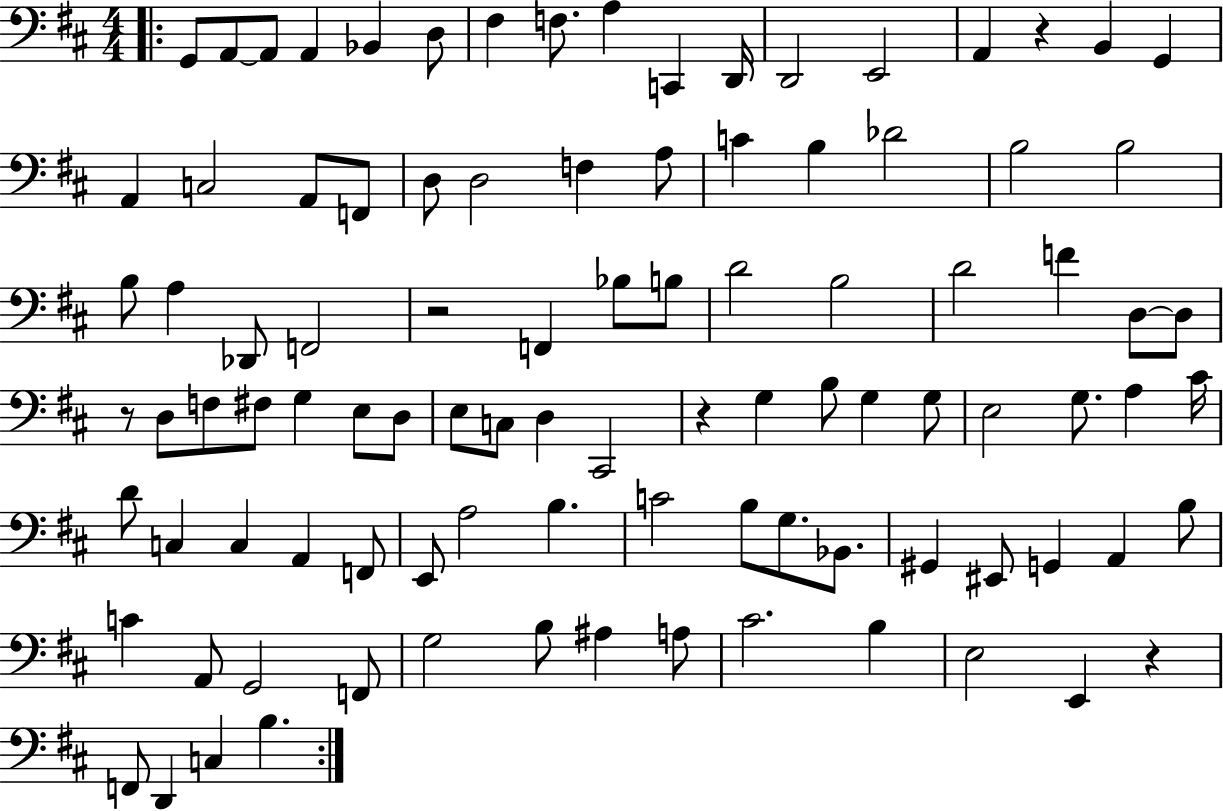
G2/e A2/e A2/e A2/q Bb2/q D3/e F#3/q F3/e. A3/q C2/q D2/s D2/h E2/h A2/q R/q B2/q G2/q A2/q C3/h A2/e F2/e D3/e D3/h F3/q A3/e C4/q B3/q Db4/h B3/h B3/h B3/e A3/q Db2/e F2/h R/h F2/q Bb3/e B3/e D4/h B3/h D4/h F4/q D3/e D3/e R/e D3/e F3/e F#3/e G3/q E3/e D3/e E3/e C3/e D3/q C#2/h R/q G3/q B3/e G3/q G3/e E3/h G3/e. A3/q C#4/s D4/e C3/q C3/q A2/q F2/e E2/e A3/h B3/q. C4/h B3/e G3/e. Bb2/e. G#2/q E#2/e G2/q A2/q B3/e C4/q A2/e G2/h F2/e G3/h B3/e A#3/q A3/e C#4/h. B3/q E3/h E2/q R/q F2/e D2/q C3/q B3/q.